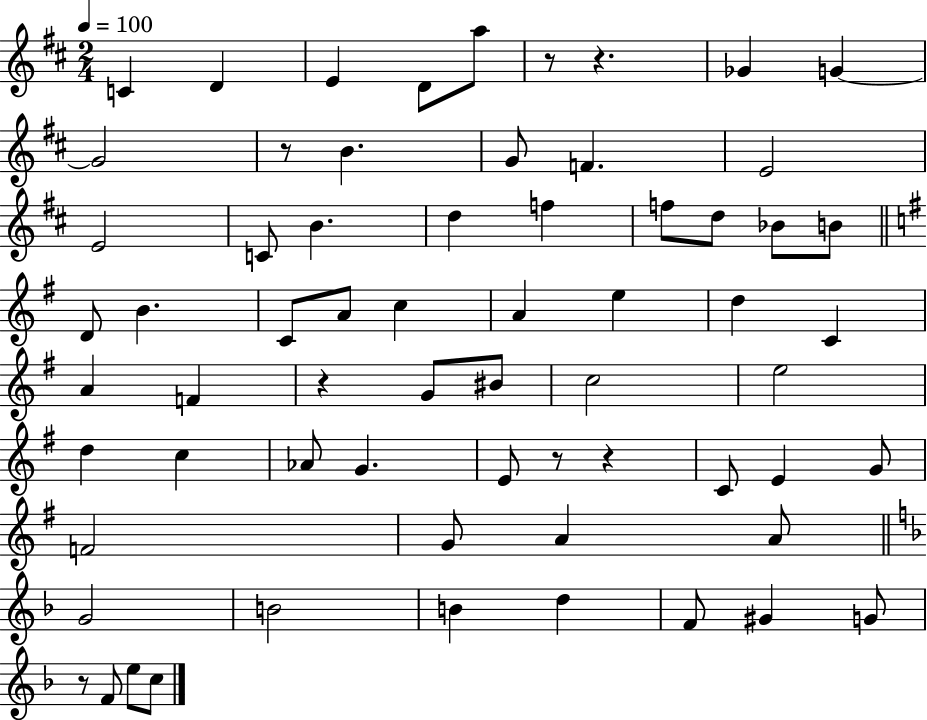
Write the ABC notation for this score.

X:1
T:
M:2/4
L:1/8
Q:1/4=100
K:D
=C2 D2 | E2 D a | z z3 | _G2 =G2- |
G4 | z B3 | G =F3 | E4 |
E4 | =C B3 | d2 =f2 | =f d _B =B ||
K:G
D B3 | C A c2 | A2 e2 | d2 C2 |
A2 =F2 | z2 G ^B | c4 | e4 |
d2 c2 | _A G3 | E z z2 | C E2 G |
=F4 | G A2 A ||
K:F
G4 | =B4 | =B2 d2 | F ^G2 =G |
z F e c |]